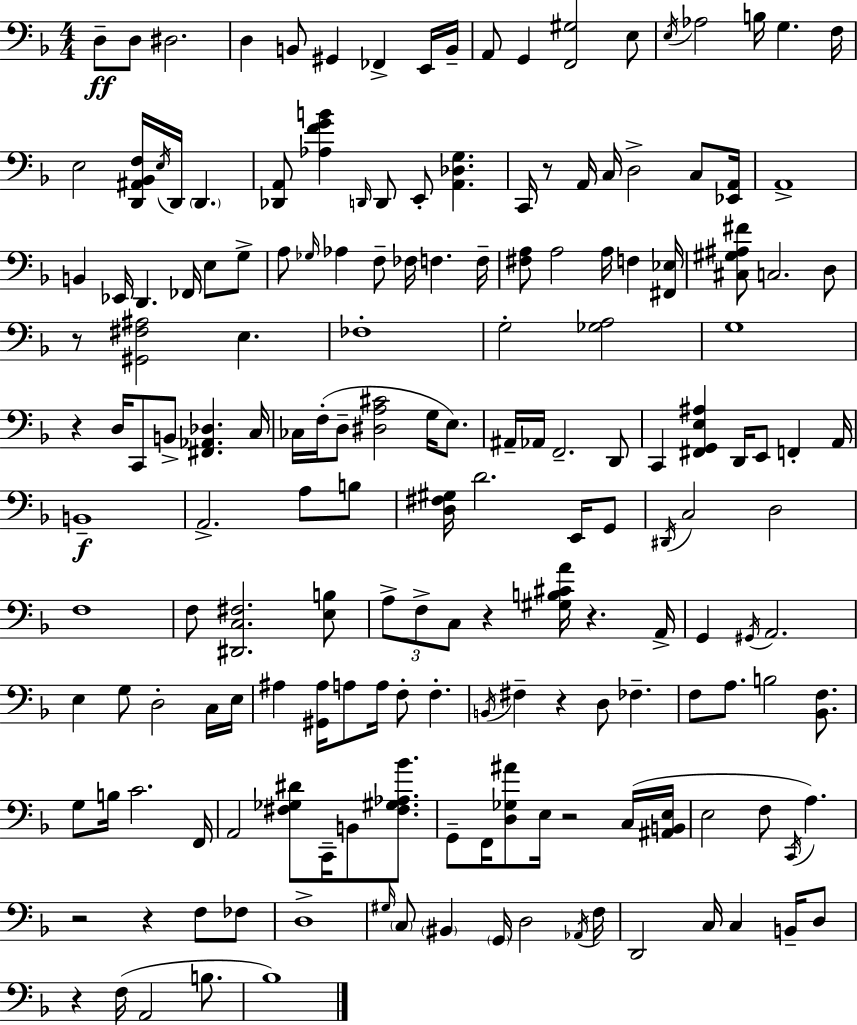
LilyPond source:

{
  \clef bass
  \numericTimeSignature
  \time 4/4
  \key f \major
  d8--\ff d8 dis2. | d4 b,8 gis,4 fes,4-> e,16 b,16-- | a,8 g,4 <f, gis>2 e8 | \acciaccatura { e16 } aes2 b16 g4. f16 | \break e2 <d, ais, bes, f>16 \acciaccatura { e16 } d,16 \parenthesize d,4. | <des, a,>8 <aes f' g' b'>4 \grace { d,16 } d,8 e,8-. <a, des g>4. | c,16 r8 a,16 c16 d2-> c8 <ees, a,>16 | a,1-> | \break b,4 ees,16 d,4. fes,16 e8 g8-> | a8 \grace { ges16 } aes4 f8-- fes16 f4. f16-- | <fis a>8 a2 a16 f4 <fis, ees>16 | <cis gis ais fis'>8 c2. d8 | \break r8 <gis, fis ais>2 e4. | fes1-. | g2-. <ges a>2 | g1 | \break r4 d16 c,8 b,8-> <fis, aes, des>4. c16 | ces16 f16-.( d8-- <dis a cis'>2 g16 e8.) | ais,16-- aes,16 f,2.-- d,8 | c,4 <fis, g, e ais>4 d,16 e,8 f,4-. a,16 | \break b,1--\f | a,2.-> a8 b8 | <d fis gis>16 d'2. e,16 g,8 | \acciaccatura { dis,16 } c2 d2 | \break f1 | f8 <dis, c fis>2. <e b>8 | \tuplet 3/2 { a8-> f8-> c8 } r4 <gis b cis' a'>16 r4. a,16-> | g,4 \acciaccatura { gis,16 } a,2. | \break e4 g8 d2-. c16 e16 | ais4 <gis, ais>16 a8 a16 f8-. f4.-. | \acciaccatura { b,16 } fis4-- r4 d8 fes4.-- | f8 a8. b2 <bes, f>8. | \break g8 b16 c'2. f,16 | a,2 <fis ges dis'>8 c,16-- b,8 <fis gis aes bes'>8. | g,8-- f,16 <d ges ais'>8 e16 r2 c16( <ais, b, e>16 | e2 f8 \acciaccatura { c,16 } a4.) | \break r2 r4 f8 fes8 | d1-> | \grace { gis16 } \parenthesize c8 \parenthesize bis,4 \parenthesize g,16 d2 \acciaccatura { aes,16 } f16 | d,2 c16 c4 b,16-- d8 | \break r4 f16( a,2 b8. | bes1) | \bar "|."
}